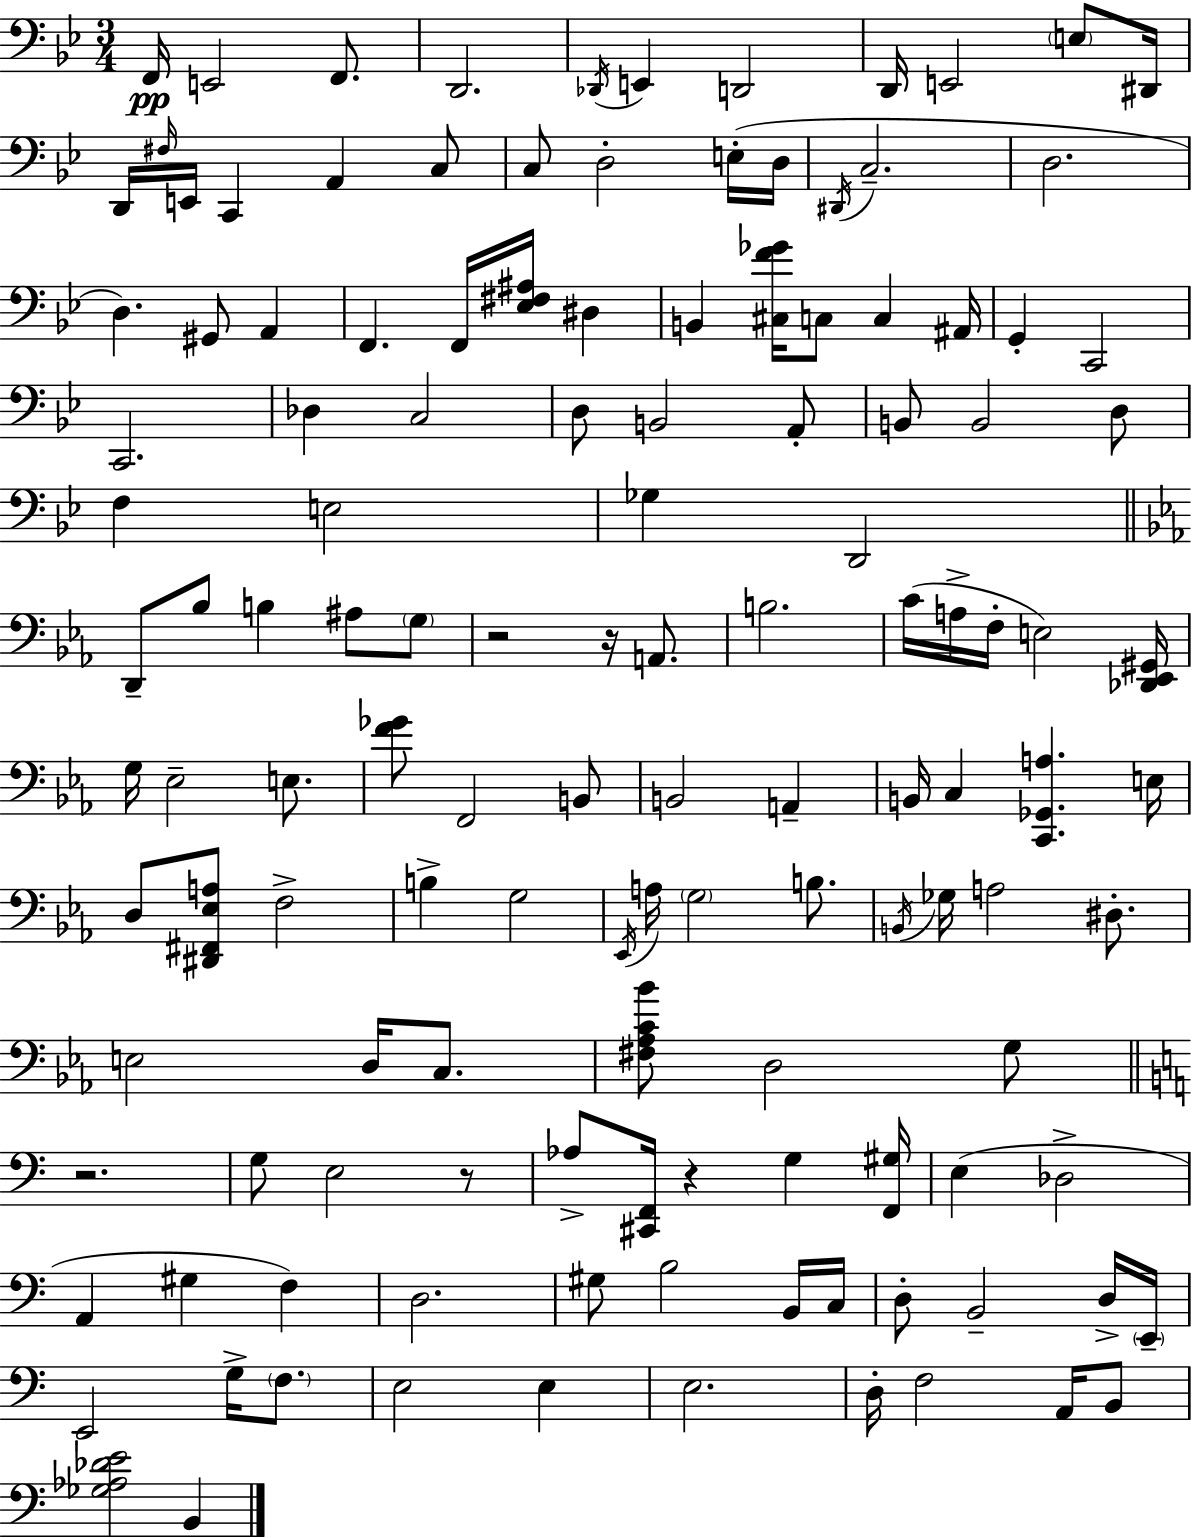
{
  \clef bass
  \numericTimeSignature
  \time 3/4
  \key g \minor
  f,16\pp e,2 f,8. | d,2. | \acciaccatura { des,16 } e,4 d,2 | d,16 e,2 \parenthesize e8 dis,16 | \break d,16 \grace { fis16 } e,16 c,4 a,4 c8 | c8 d2-. e16-.( d16 | \acciaccatura { dis,16 } c2.-- | d2. | \break d4.) gis,8 a,4 | f,4. f,16 <ees fis ais>16 dis4 | b,4 <cis f' ges'>16 c8 c4 ais,16 | g,4-. c,2 | \break c,2. | des4 c2 | d8 b,2 a,8-. | b,8 b,2 d8 | \break f4 e2 | ges4 d,2 | \bar "||" \break \key ees \major d,8-- bes8 b4 ais8 \parenthesize g8 | r2 r16 a,8. | b2. | c'16( a16-> f16-. e2) <des, ees, gis,>16 | \break g16 ees2-- e8. | <f' ges'>8 f,2 b,8 | b,2 a,4-- | b,16 c4 <c, ges, a>4. e16 | \break d8 <dis, fis, ees a>8 f2-> | b4-> g2 | \acciaccatura { ees,16 } a16 \parenthesize g2 b8. | \acciaccatura { b,16 } ges16 a2 dis8.-. | \break e2 d16 c8. | <fis aes c' bes'>8 d2 g8 | \bar "||" \break \key c \major r2. | g8 e2 r8 | aes8-> <cis, f,>16 r4 g4 <f, gis>16 | e4( des2-> | \break a,4 gis4 f4) | d2. | gis8 b2 b,16 c16 | d8-. b,2-- d16-> \parenthesize e,16-- | \break e,2 g16-> \parenthesize f8. | e2 e4 | e2. | d16-. f2 a,16 b,8 | \break <ges aes des' e'>2 b,4 | \bar "|."
}